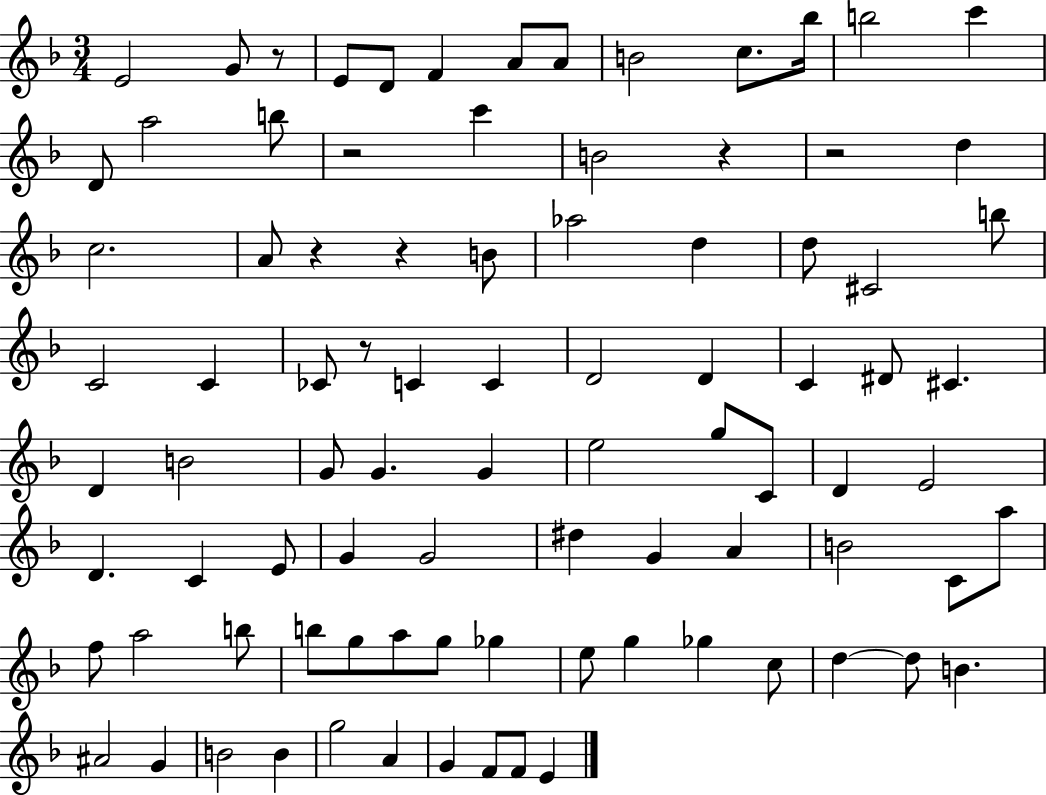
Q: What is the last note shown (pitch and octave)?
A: E4